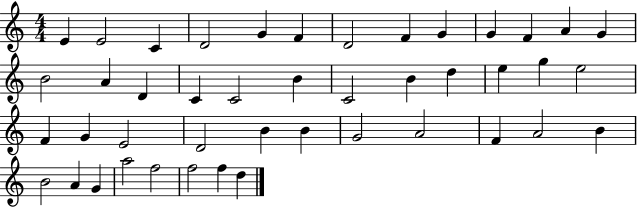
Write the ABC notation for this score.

X:1
T:
M:4/4
L:1/8
K:C
E2 E4 C2 | D4 G2 F2 | D4 F2 G2 | G2 F2 A2 G2 |
B4 A2 D2 | C2 C4 B2 | C4 B2 d2 | e2 g2 e4 |
F2 G2 E4 | D4 B2 B2 | G4 A4 | F2 A4 B2 |
B4 A2 G2 | a4 f4 | f4 f2 d2 |]